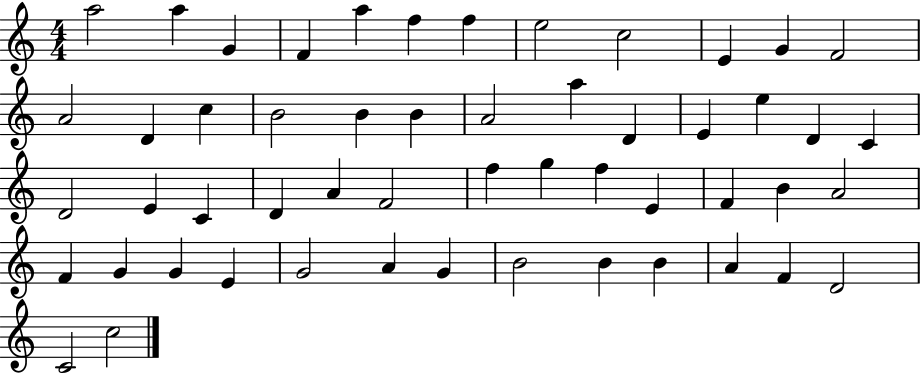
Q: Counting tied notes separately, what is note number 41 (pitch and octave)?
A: G4